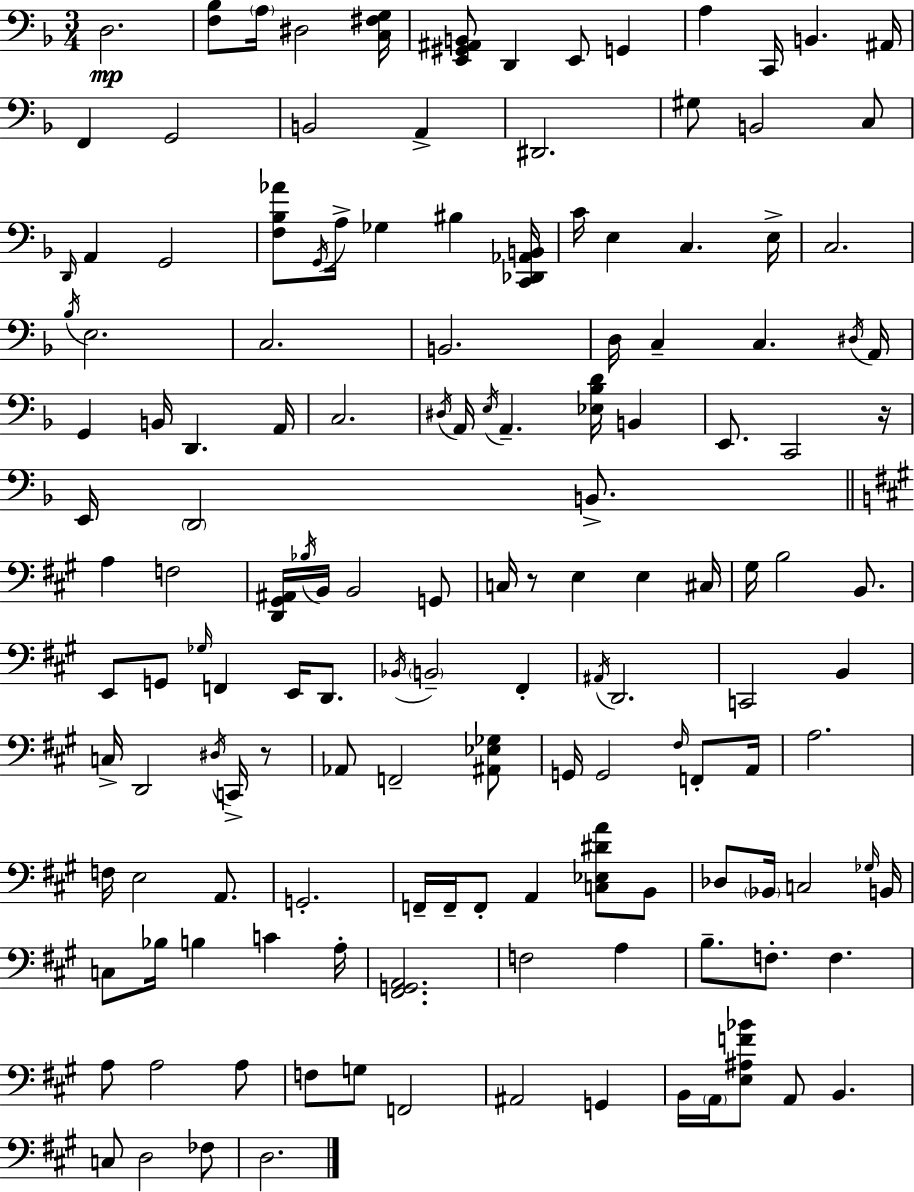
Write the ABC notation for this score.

X:1
T:
M:3/4
L:1/8
K:Dm clef=bass
!mp!D,6 | [F,B,] A,/2 ^D,4 [C,^F,G,]/2 | [E,,^G,,^A,,=B,,] D,,2 E,, =G,,2 | A,2 C,,/2 =B,,3 ^A,,/2 |
F,,2 G,,4 | =B,,4 !accent!A,,2 | ^D,,6 | ^G, =B,,4 C, |
{D,,/2} A,,2 G,,4 | [F,B,_A] {/G,,/2} !accent!=A,/2 _G,2 ^B,2 [C,,_D,,_A,,=B,,]/2 | C/2 E,2 C,3 !accent!E,/2 | C,6 |
{/B,/2} E,6 | C,6 | =B,,6 | D,/2 !tenuto!C,2 C,3 {/^D,/2} A,,/2 |
G,,2 =B,,/2 D,,3 A,,/2 | C,6 | {/^D,/2} A,,/2 {/E,/2} !tenuto!A,,3 [_E,B,=D]/2 =B,,2 | E,,3/2 C,,4 z/2 |
E,,/2 D,,4 !accent!=B,,3/2 ||
K:A clef=bass
A,2 =F,4 | [D,,G,,^A,,]/2 {/_B,/2} =B,,/2 =B,,4 =G,, | =C,/2 z E,2 E,2 ^C,/2 | G,/2 B,4 B,,3/2 |
E,, =G,, {_G,/2} =F,,2 E,,/2 D,,3/2 | {/_B,,/2} !tenuto!=B,,4 .F,,2 | {/^A,,/2} D,,6 | =C,,4 B,,2 |
!accent!=C,/2 D,,4 {/^D,/2} !accent!=C,,/2 z | _A,, !tenuto!=F,,4 [^A,,_E,_G,] | =G,,/2 =G,,4 {F,/2} .=F,, A,,/2 | A,6 |
=F,/2 E,4 A,,3/2 | .=G,,6 | !tenuto!=F,,/2 !tenuto!=F,,/2 .=F,, A,,2 [=C,_E,^DA] B,, | _D, _B,,/2 =C,4 {_G,/2} =B,,/2 |
=C, _B,/2 =B,2 =C2 .A,/2 | [F,,=G,,A,,]6 | =F,4 A,2 | !tenuto!B,3/2 .=F,3/2 =F,3 |
A, A,4 A, | =F, =G, =F,,4 | ^A,,4 =G,,2 | B,,/2 A,,/2 [E,^A,=F_B] =A,, =B,,3 |
=C, D,4 _F, | D,6 |]